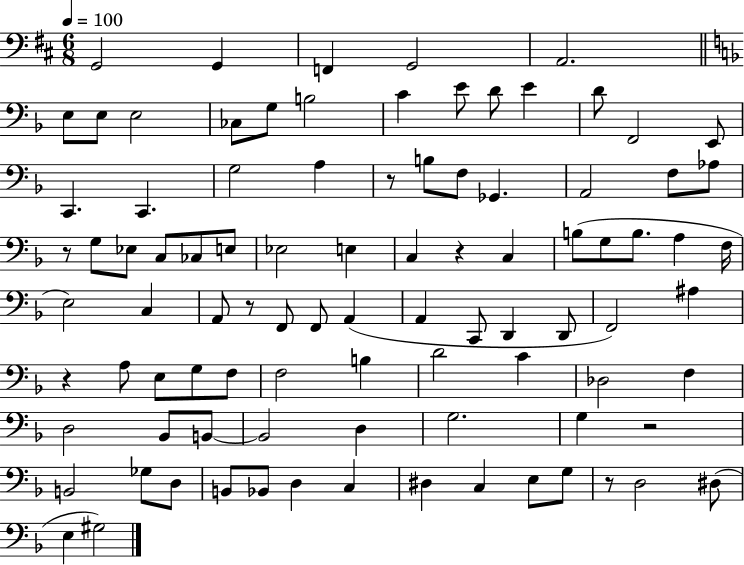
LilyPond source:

{
  \clef bass
  \numericTimeSignature
  \time 6/8
  \key d \major
  \tempo 4 = 100
  g,2 g,4 | f,4 g,2 | a,2. | \bar "||" \break \key f \major e8 e8 e2 | ces8 g8 b2 | c'4 e'8 d'8 e'4 | d'8 f,2 e,8 | \break c,4. c,4. | g2 a4 | r8 b8 f8 ges,4. | a,2 f8 aes8 | \break r8 g8 ees8 c8 ces8 e8 | ees2 e4 | c4 r4 c4 | b8( g8 b8. a4 f16 | \break e2) c4 | a,8 r8 f,8 f,8 a,4( | a,4 c,8 d,4 d,8 | f,2) ais4 | \break r4 a8 e8 g8 f8 | f2 b4 | d'2 c'4 | des2 f4 | \break d2 bes,8 b,8~ | b,2 d4 | g2. | g4 r2 | \break b,2 ges8 d8 | b,8 bes,8 d4 c4 | dis4 c4 e8 g8 | r8 d2 dis8( | \break e4 gis2) | \bar "|."
}